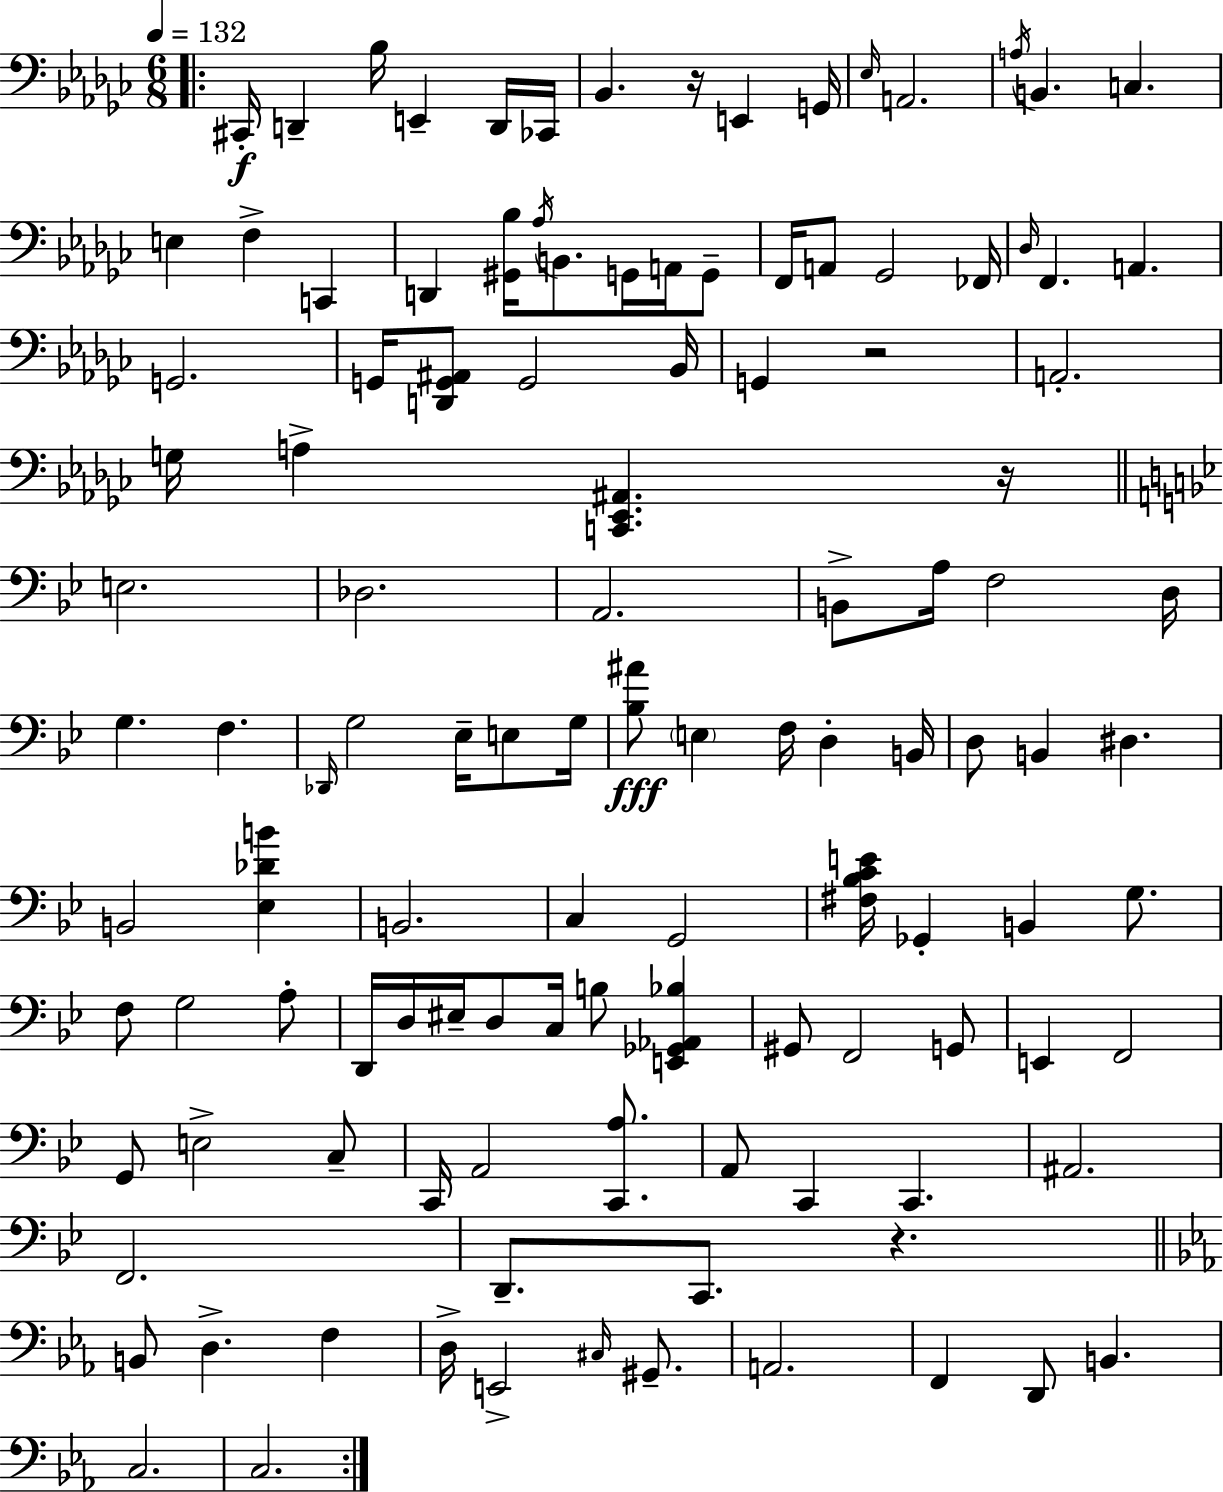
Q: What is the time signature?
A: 6/8